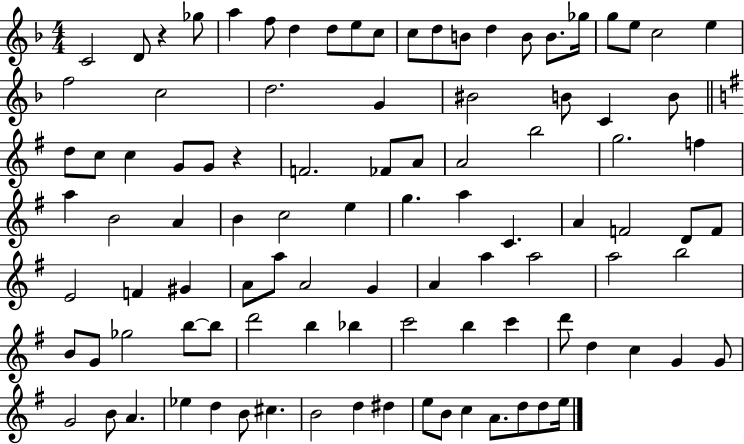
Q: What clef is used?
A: treble